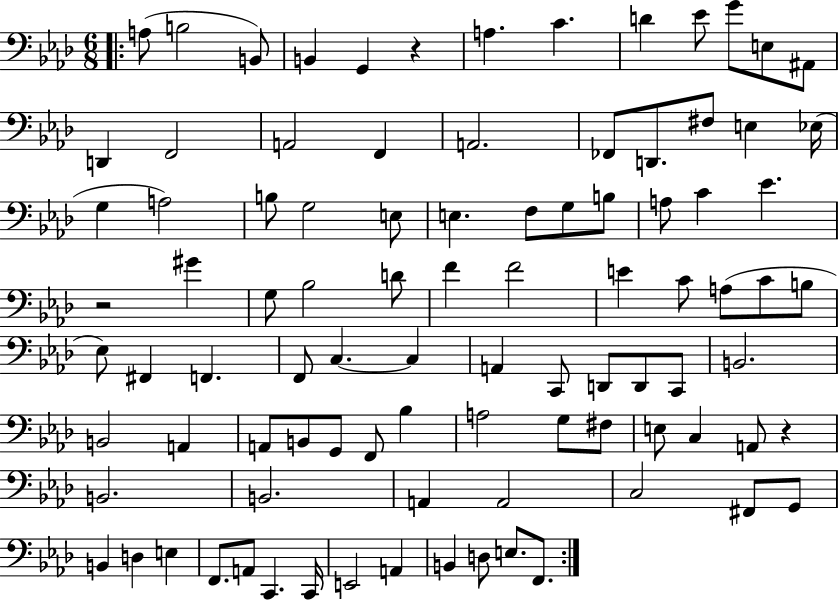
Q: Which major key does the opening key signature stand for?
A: Ab major